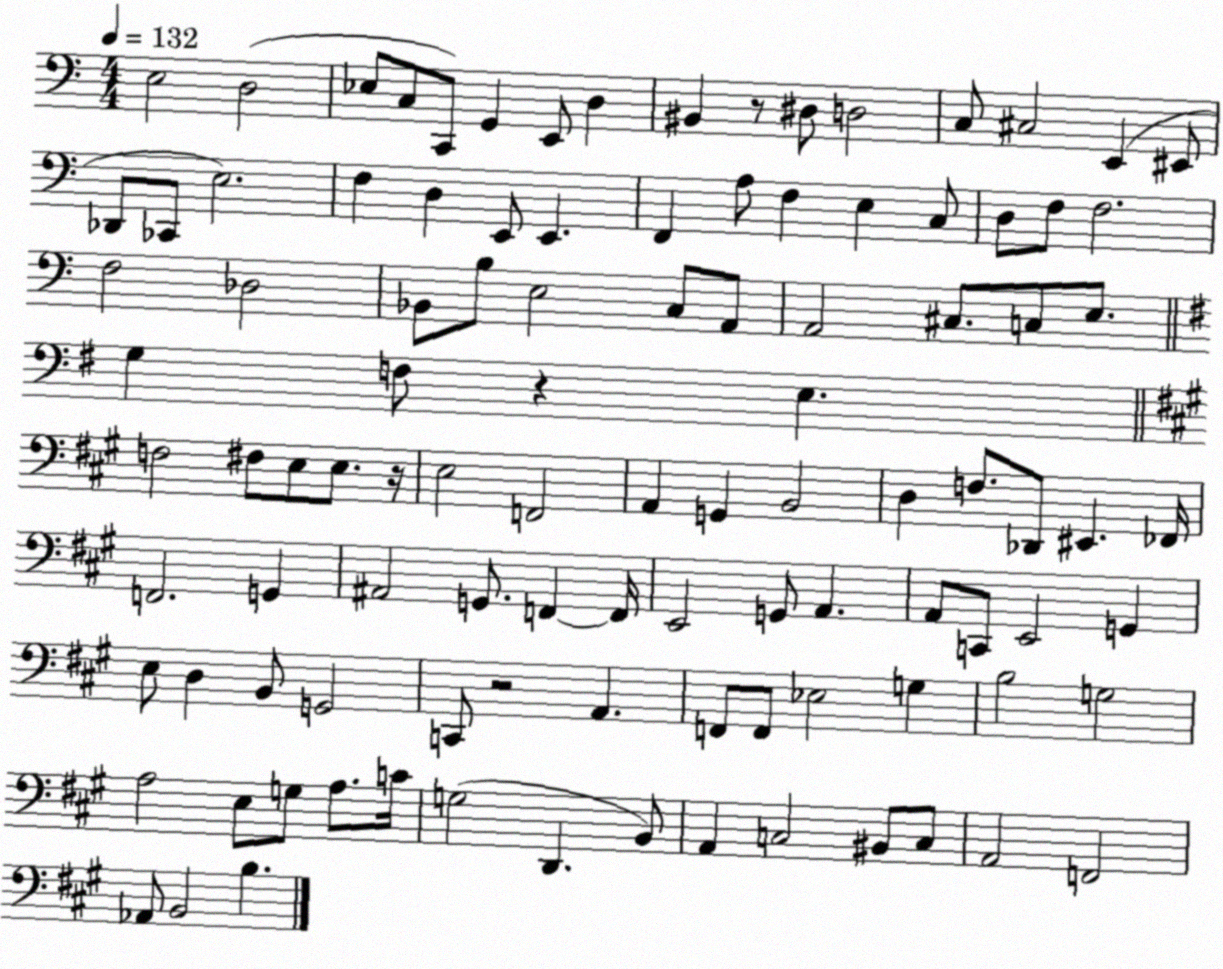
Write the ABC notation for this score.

X:1
T:
M:4/4
L:1/8
Q:1/4=132
K:C clef=bass
E,4 (D,4 | _E, C, C,,) G,,2 =E,, D,2 | ^B,,2 z ^D, =D,4 | C, ^C,4 (E,,2 ^E,, |
_D,, _C,, E,6) | F,2 D,2 E,, E,,3 | F,,2 A, F,2 E,2 C, | D, F, F,6 |
F,4 _D,4 | _B,, =B, E,4 C, A,, | A,,4 ^C,3/2 =C, E,3/2 ||
K:Em clef=bass
G,2 =F, z2 E,3 ||
K:A clef=bass
=F,4 ^F, E, E,3/2 z/2 | E,4 =F,,4 | A,,2 =G,,2 B,,4 | D,2 =F,3/2 _D,, ^E,,3 _F,,/2 |
=F,,6 =G,,2 | ^A,,4 =G,,3/2 =F,,2- =F,,/2 | E,,4 =G,, A,,3 | A,, =C,, E,,4 =G,,2 |
E, D,2 B,, =G,,4 | =C,, z4 A,,3 | =F,, =F,, _E,4 =G,2 | B,4 =G,4 |
A,4 E, =G, A,3/2 =C/2 | (=G,4 D,,3 B,,) | A,,2 =C,4 ^B,, =C, | A,,4 =F,,4 |
_A,, B,,4 B,3 |]